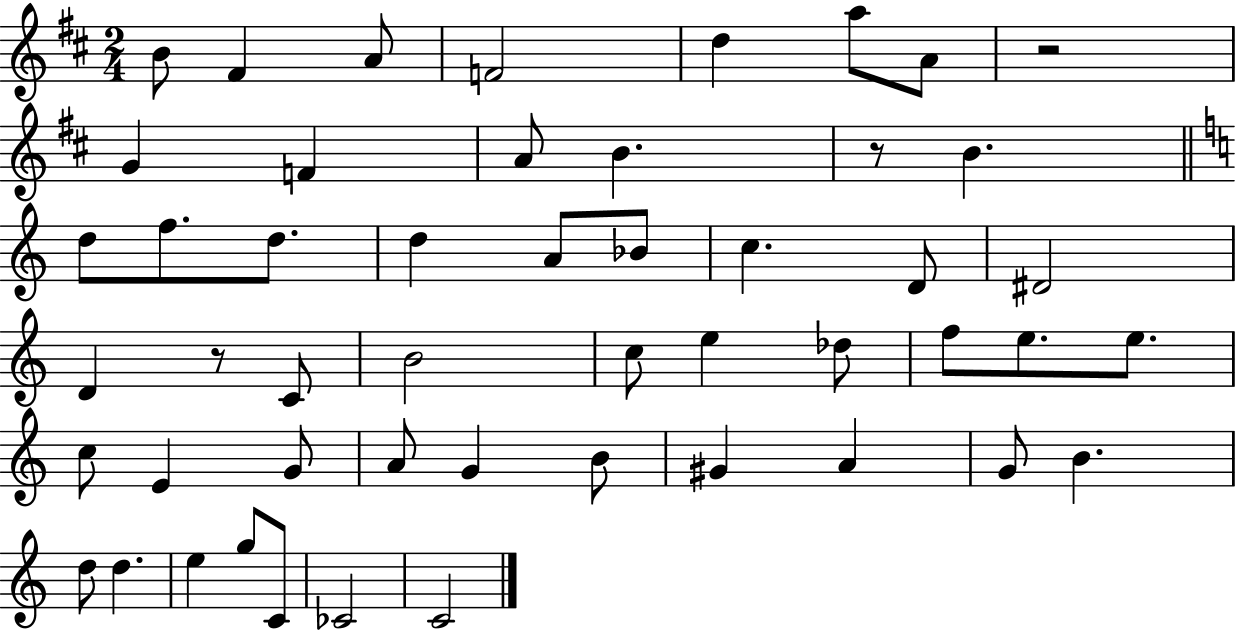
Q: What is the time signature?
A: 2/4